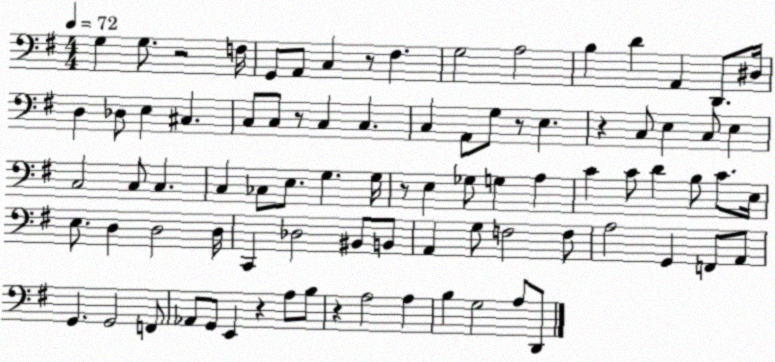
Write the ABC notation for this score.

X:1
T:
M:4/4
L:1/8
Q:1/4=72
K:G clef=bass
G,2 G,3/2 z4 =F,/2 | G,, A,, C,2 z F,3 | G,4 A,4 | B,2 D2 A,,2 D,,3/2 ^D,/2 |
D,2 _D, E,2 ^C,3 | C, C, z C,2 C,3 | C,2 A,, G, z E,3 | z2 C, E,2 C, E,2 |
C,4 C, C,3 | C,2 _C, E,3/2 G,3 G,/2 | z E,2 _G, =G,2 A,2 | C2 C D2 B, C3/2 E,/2 |
E,3/2 D,2 D,4 D,/2 | C,,2 _D,4 ^B,, =B,, | A,,2 G, =F,4 =F, | A,4 G,,2 =F,, A,, |
G,,3 G,,4 =F,, | _A,, G,, E,,2 z2 =A, B, | z2 A,4 A,2 | B,2 G,4 A, D,, |]